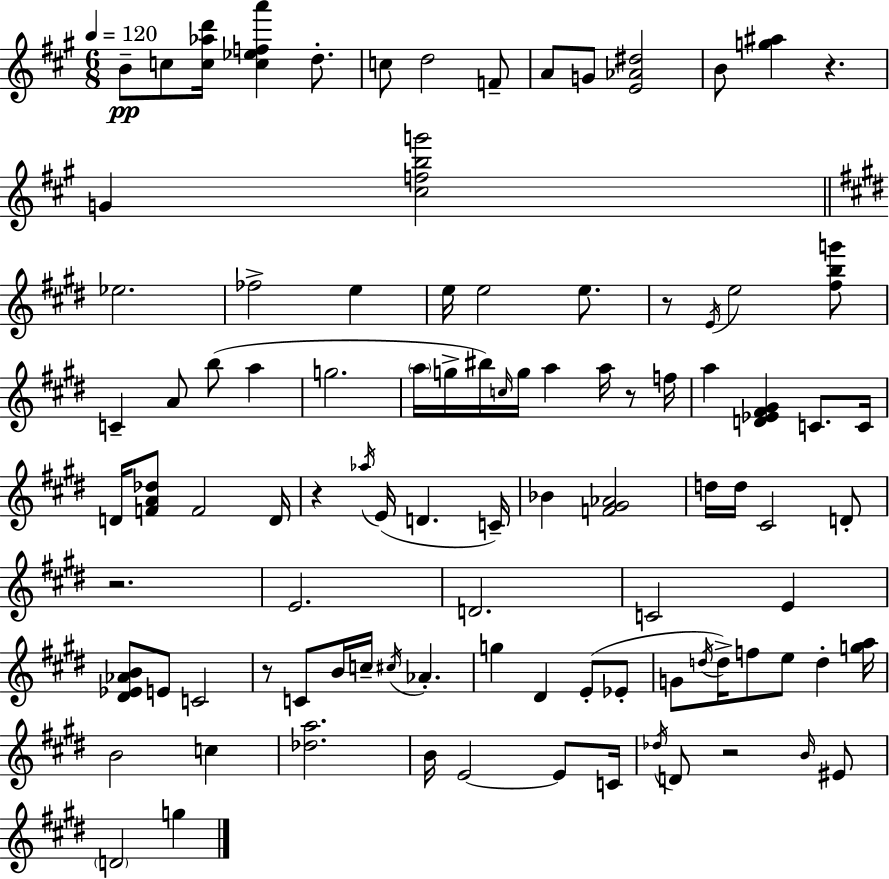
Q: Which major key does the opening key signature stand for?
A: A major